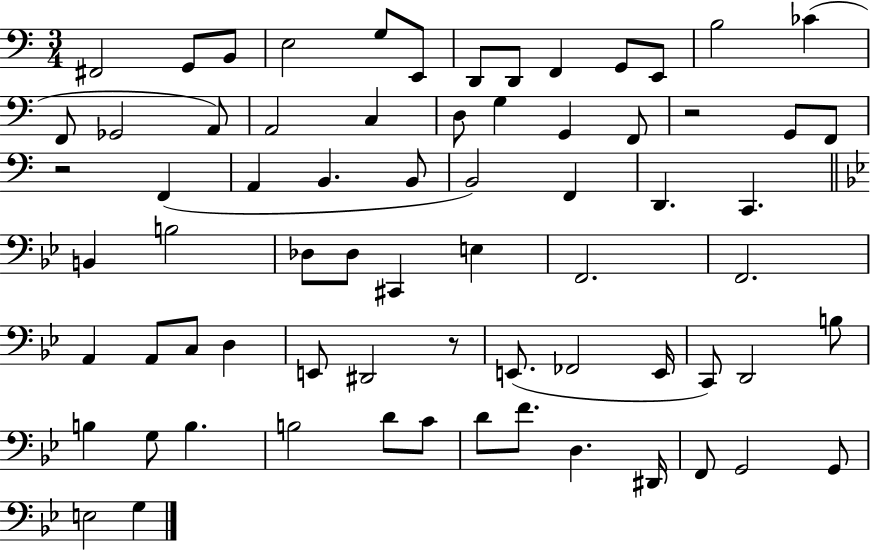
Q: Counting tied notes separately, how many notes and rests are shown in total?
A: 70